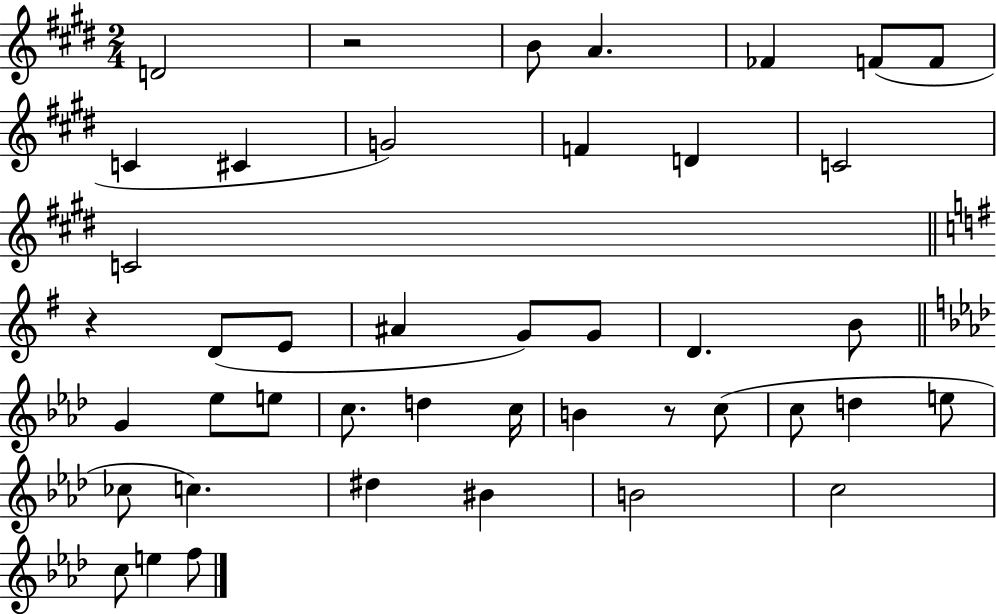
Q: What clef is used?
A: treble